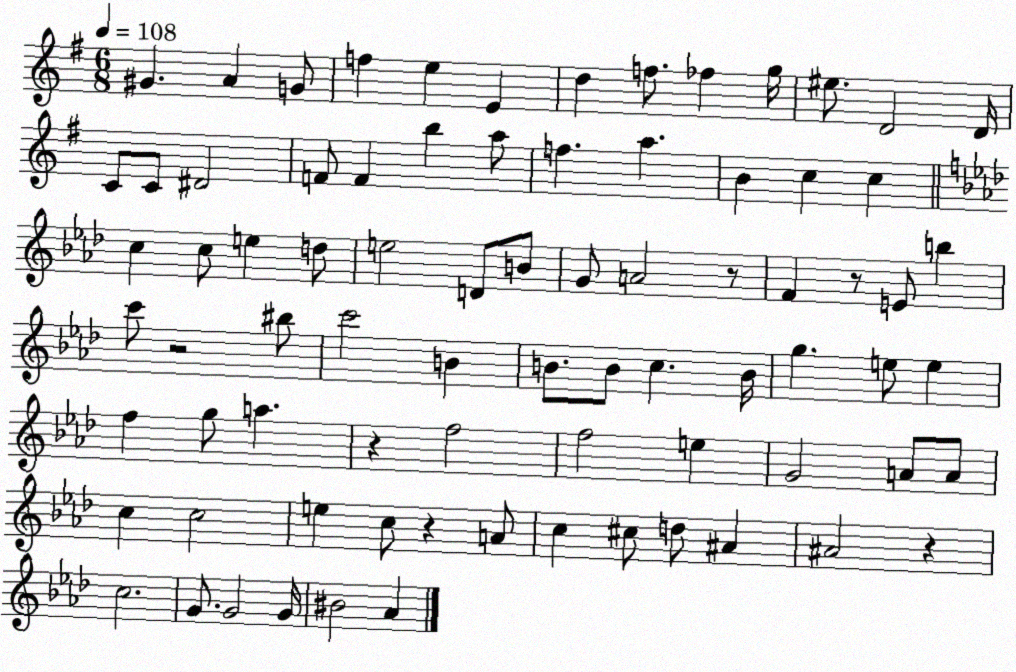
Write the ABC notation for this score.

X:1
T:
M:6/8
L:1/8
Q:1/4=108
K:G
^G3 A2 =G | =f2 e2 E2 | d2 =f3/2 _f2 g/2 | ^e3/2 D4 D/2 |
C C ^D4 | =F =F2 b2 a | =f3 a3 | B2 c2 c2 ||
K:Fm
c2 c =e2 =d | =e4 =D =B | G =A4 z | F2 z =E =b2 |
c' z4 ^b | c'4 =B2 | =B3/2 =B c3 =B/2 | g3 =e =e2 |
f2 g =a3 | z2 f4 | f4 =e2 | G4 =A =A |
c2 c4 | =e2 c z2 =A | c2 ^c =d ^A2 | ^A4 z2 |
c6 | G3/2 G4 G/2 | ^B4 A2 |]